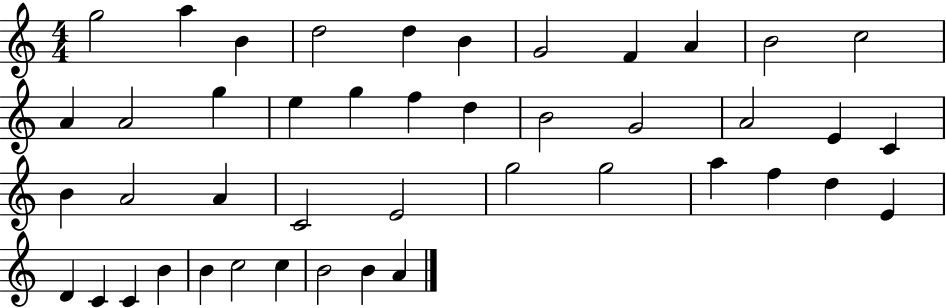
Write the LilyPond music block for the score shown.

{
  \clef treble
  \numericTimeSignature
  \time 4/4
  \key c \major
  g''2 a''4 b'4 | d''2 d''4 b'4 | g'2 f'4 a'4 | b'2 c''2 | \break a'4 a'2 g''4 | e''4 g''4 f''4 d''4 | b'2 g'2 | a'2 e'4 c'4 | \break b'4 a'2 a'4 | c'2 e'2 | g''2 g''2 | a''4 f''4 d''4 e'4 | \break d'4 c'4 c'4 b'4 | b'4 c''2 c''4 | b'2 b'4 a'4 | \bar "|."
}